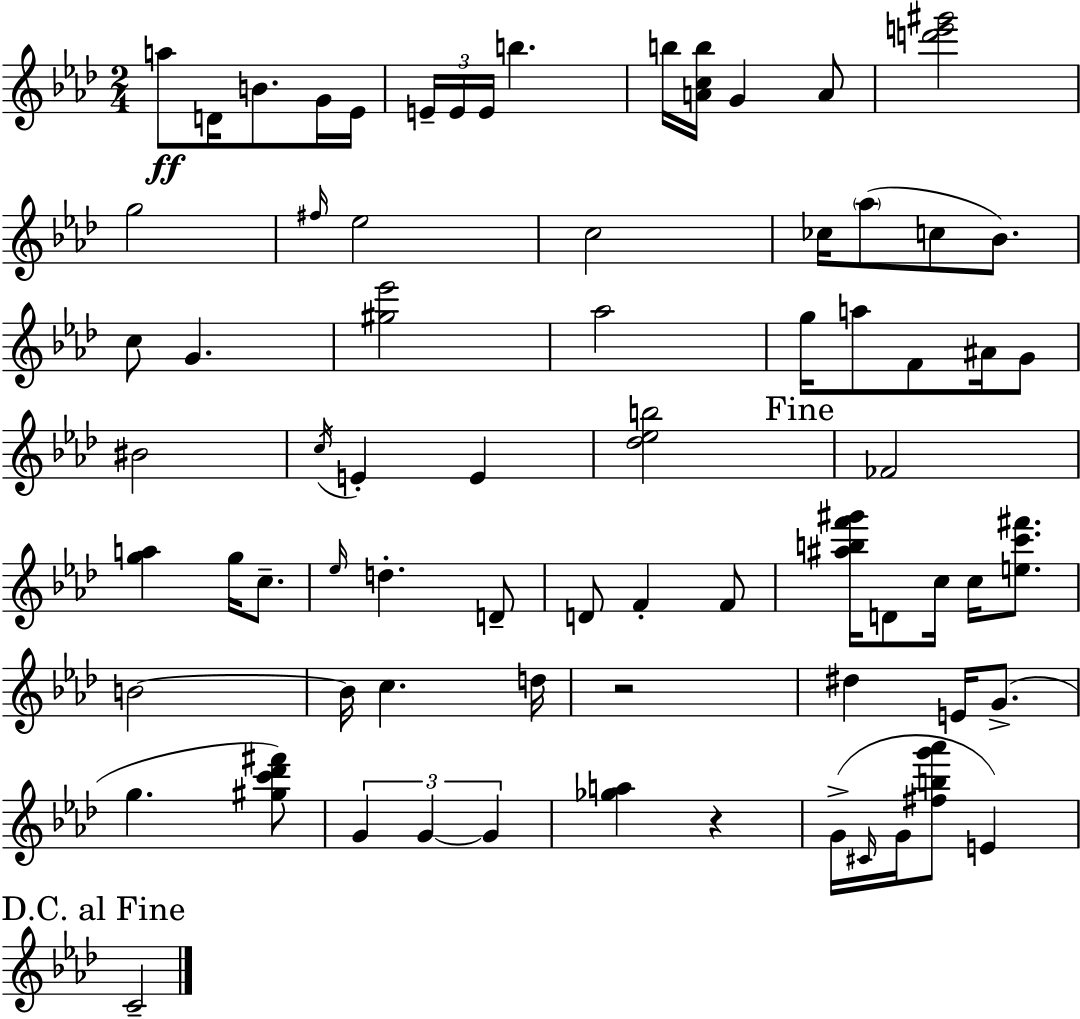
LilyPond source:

{
  \clef treble
  \numericTimeSignature
  \time 2/4
  \key f \minor
  a''8\ff d'16 b'8. g'16 ees'16 | \tuplet 3/2 { e'16-- e'16 e'16 } b''4. | b''16 <a' c'' b''>16 g'4 a'8 | <d''' e''' gis'''>2 | \break g''2 | \grace { fis''16 } ees''2 | c''2 | ces''16 \parenthesize aes''8( c''8 bes'8.) | \break c''8 g'4. | <gis'' ees'''>2 | aes''2 | g''16 a''8 f'8 ais'16 g'8 | \break bis'2 | \acciaccatura { c''16 } e'4-. e'4 | <des'' ees'' b''>2 | \once \override Score.RehearsalMark.break-visibility = #begin-of-line-invisible \once \override Score.RehearsalMark.self-alignment-X = #RIGHT \mark "Fine" fes'2 | \break <g'' a''>4 g''16 c''8.-- | \grace { ees''16 } d''4.-. d'8-- | d'8 f'4-. f'8 | <ais'' b'' f''' gis'''>16 d'8 c''16 c''16 <e'' c''' fis'''>8. | \break b'2~ | b'16 c''4. d''16 | r2 | dis''4 e'16 g'8.->( | \break g''4. <gis'' c''' des''' fis'''>8) | \tuplet 3/2 { g'4 g'4~ g'4 } | <ges'' a''>4 r4 | g'16->( \grace { cis'16 } g'16 <fis'' b'' g''' aes'''>8 e'4) | \break c'2-- | \once \override Score.RehearsalMark.break-visibility = #begin-of-line-invisible \once \override Score.RehearsalMark.self-alignment-X = #RIGHT \mark "D.C. al Fine" \bar "|."
}